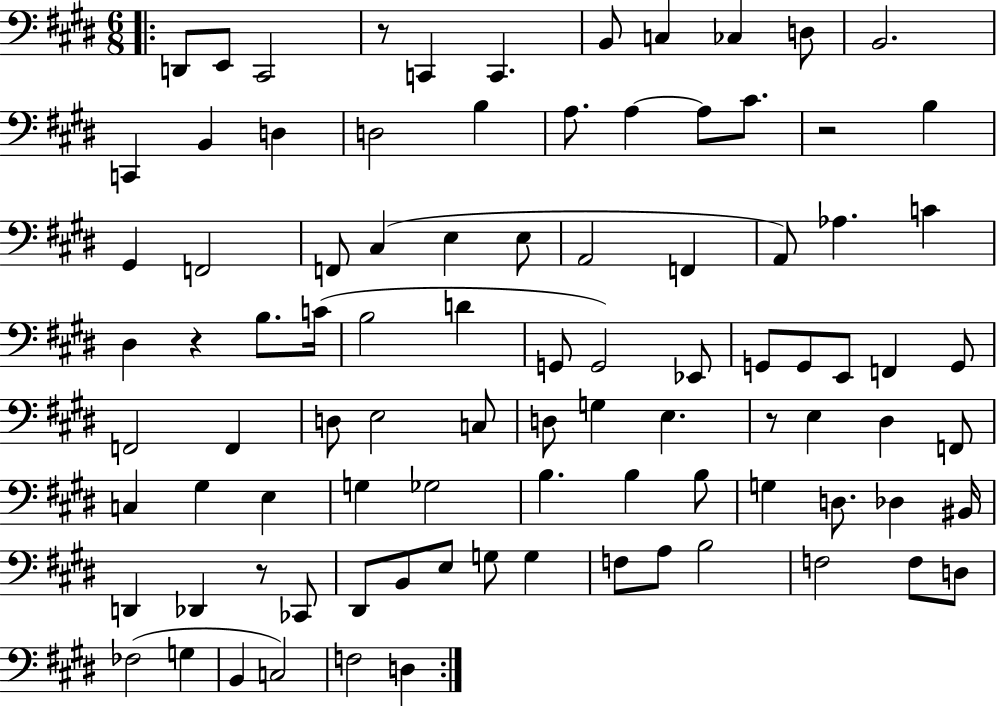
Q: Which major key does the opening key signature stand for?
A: E major